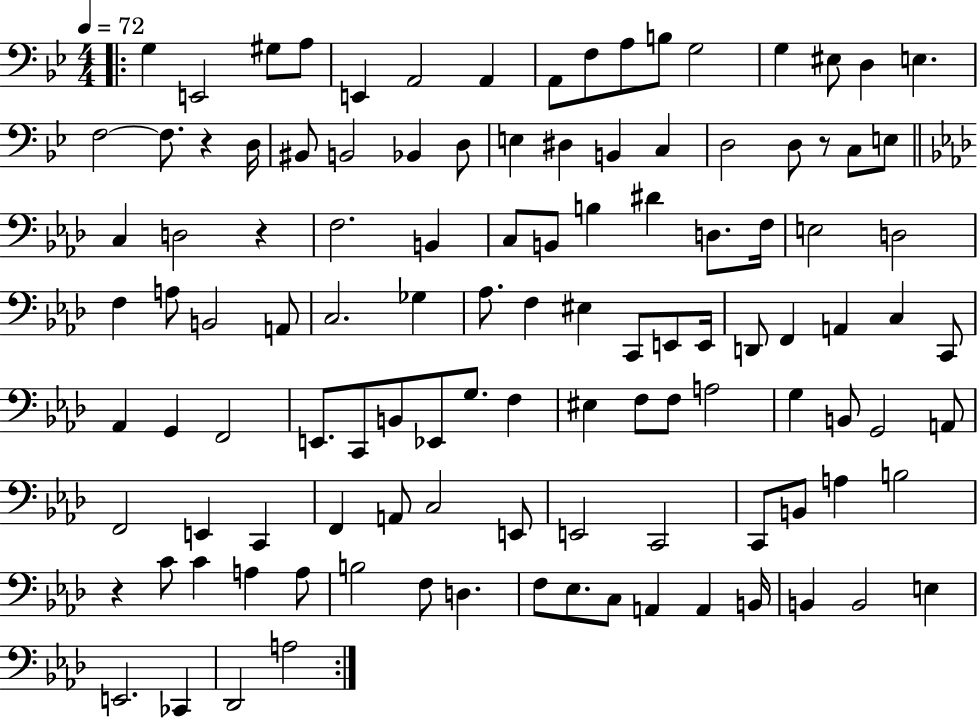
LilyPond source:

{
  \clef bass
  \numericTimeSignature
  \time 4/4
  \key bes \major
  \tempo 4 = 72
  \repeat volta 2 { \bar ".|:" g4 e,2 gis8 a8 | e,4 a,2 a,4 | a,8 f8 a8 b8 g2 | g4 eis8 d4 e4. | \break f2~ f8. r4 d16 | bis,8 b,2 bes,4 d8 | e4 dis4 b,4 c4 | d2 d8 r8 c8 e8 | \break \bar "||" \break \key f \minor c4 d2 r4 | f2. b,4 | c8 b,8 b4 dis'4 d8. f16 | e2 d2 | \break f4 a8 b,2 a,8 | c2. ges4 | aes8. f4 eis4 c,8 e,8 e,16 | d,8 f,4 a,4 c4 c,8 | \break aes,4 g,4 f,2 | e,8. c,8 b,8 ees,8 g8. f4 | eis4 f8 f8 a2 | g4 b,8 g,2 a,8 | \break f,2 e,4 c,4 | f,4 a,8 c2 e,8 | e,2 c,2 | c,8 b,8 a4 b2 | \break r4 c'8 c'4 a4 a8 | b2 f8 d4. | f8 ees8. c8 a,4 a,4 b,16 | b,4 b,2 e4 | \break e,2. ces,4 | des,2 a2 | }
}